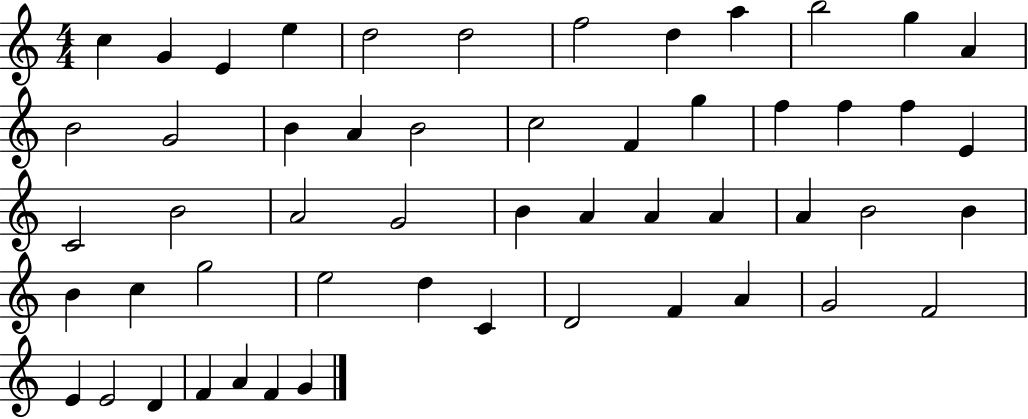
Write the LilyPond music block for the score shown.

{
  \clef treble
  \numericTimeSignature
  \time 4/4
  \key c \major
  c''4 g'4 e'4 e''4 | d''2 d''2 | f''2 d''4 a''4 | b''2 g''4 a'4 | \break b'2 g'2 | b'4 a'4 b'2 | c''2 f'4 g''4 | f''4 f''4 f''4 e'4 | \break c'2 b'2 | a'2 g'2 | b'4 a'4 a'4 a'4 | a'4 b'2 b'4 | \break b'4 c''4 g''2 | e''2 d''4 c'4 | d'2 f'4 a'4 | g'2 f'2 | \break e'4 e'2 d'4 | f'4 a'4 f'4 g'4 | \bar "|."
}